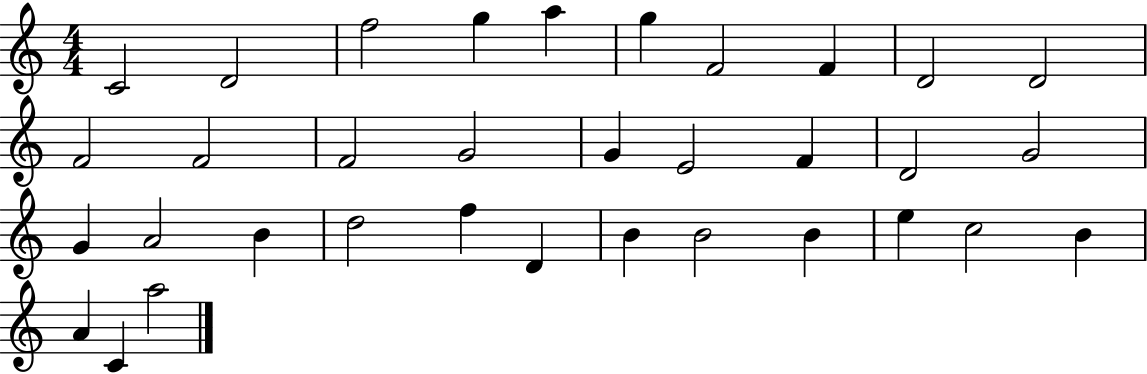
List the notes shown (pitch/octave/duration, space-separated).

C4/h D4/h F5/h G5/q A5/q G5/q F4/h F4/q D4/h D4/h F4/h F4/h F4/h G4/h G4/q E4/h F4/q D4/h G4/h G4/q A4/h B4/q D5/h F5/q D4/q B4/q B4/h B4/q E5/q C5/h B4/q A4/q C4/q A5/h